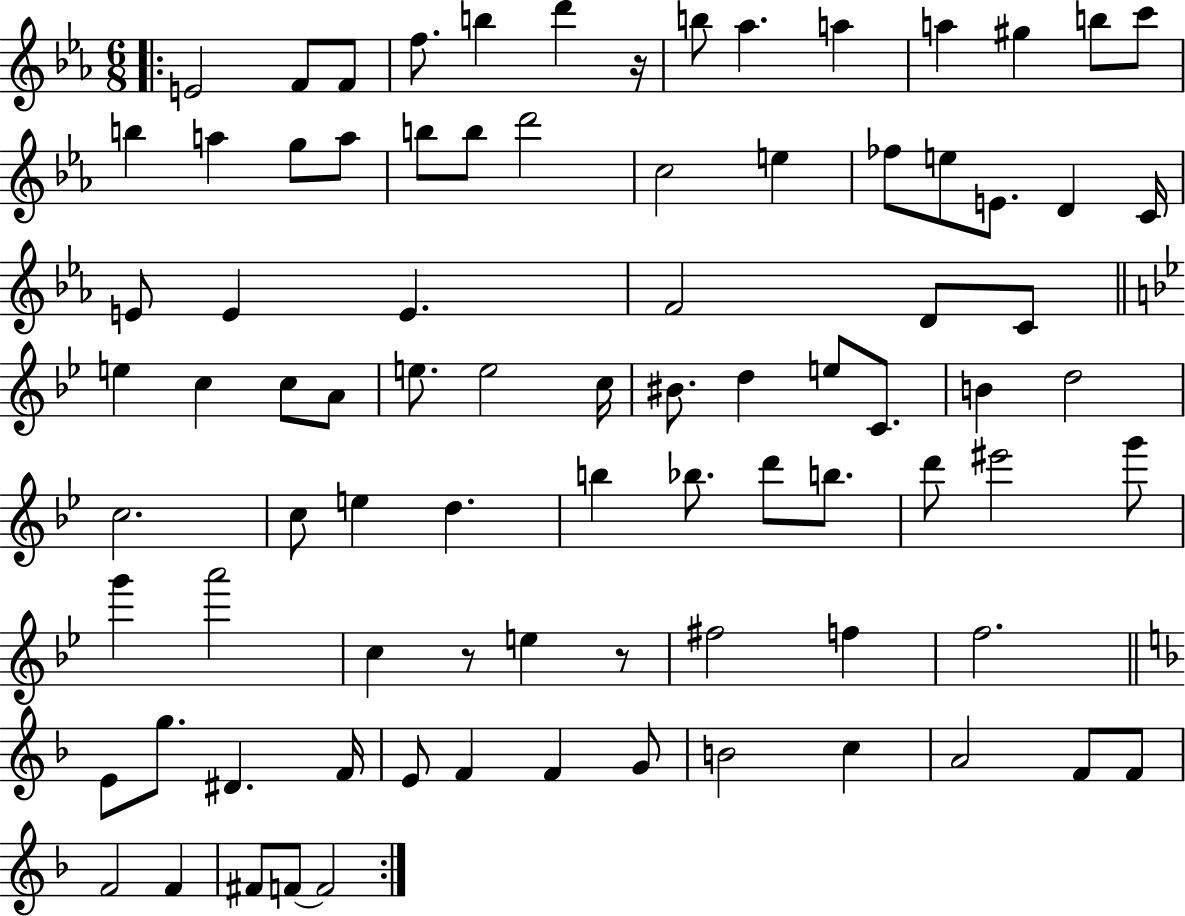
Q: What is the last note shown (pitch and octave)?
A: F4